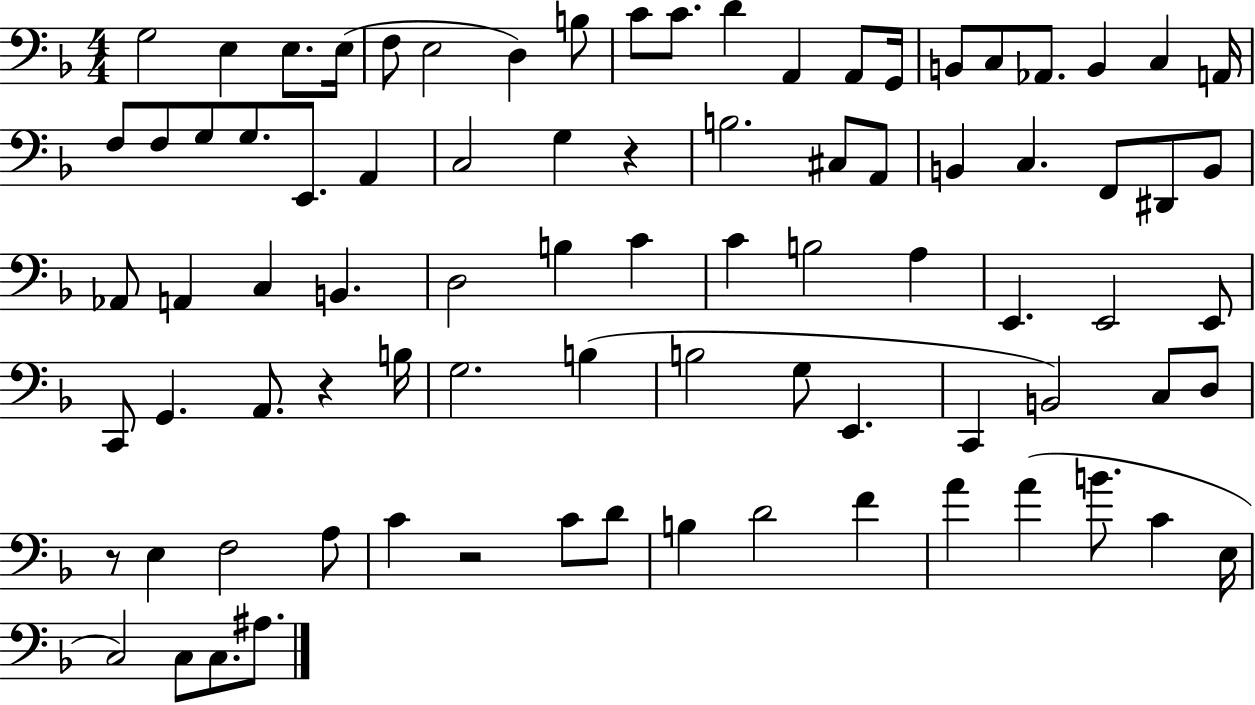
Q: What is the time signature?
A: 4/4